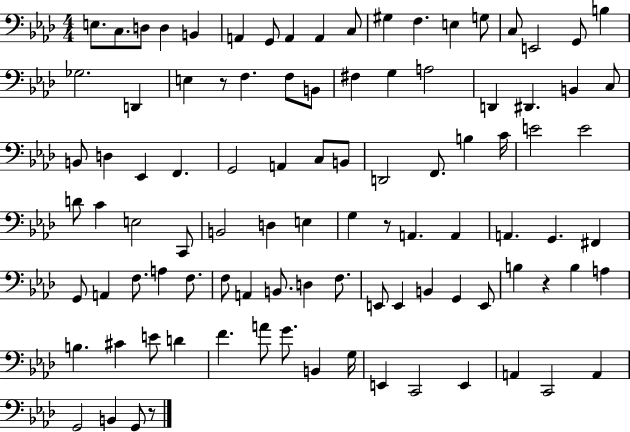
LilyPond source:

{
  \clef bass
  \numericTimeSignature
  \time 4/4
  \key aes \major
  e8. c8. d8 d4 b,4 | a,4 g,8 a,4 a,4 c8 | gis4 f4. e4 g8 | c8 e,2 g,8 b4 | \break ges2. d,4 | e4 r8 f4. f8 b,8 | fis4 g4 a2 | d,4 dis,4. b,4 c8 | \break b,8 d4 ees,4 f,4. | g,2 a,4 c8 b,8 | d,2 f,8. b4 c'16 | e'2 e'2 | \break d'8 c'4 e2 c,8 | b,2 d4 e4 | g4 r8 a,4. a,4 | a,4. g,4. fis,4 | \break g,8 a,4 f8. a4 f8. | f8 a,4 b,8. d4 f8. | e,8 e,4 b,4 g,4 e,8 | b4 r4 b4 a4 | \break b4. cis'4 e'8 d'4 | f'4. a'8 g'8. b,4 g16 | e,4 c,2 e,4 | a,4 c,2 a,4 | \break g,2 b,4 g,8 r8 | \bar "|."
}